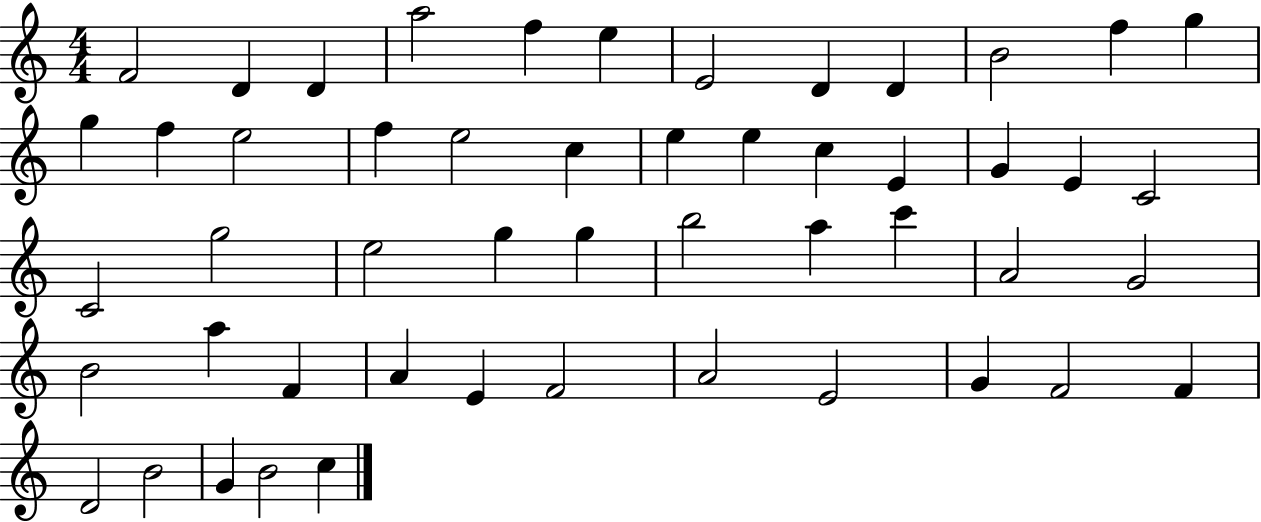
F4/h D4/q D4/q A5/h F5/q E5/q E4/h D4/q D4/q B4/h F5/q G5/q G5/q F5/q E5/h F5/q E5/h C5/q E5/q E5/q C5/q E4/q G4/q E4/q C4/h C4/h G5/h E5/h G5/q G5/q B5/h A5/q C6/q A4/h G4/h B4/h A5/q F4/q A4/q E4/q F4/h A4/h E4/h G4/q F4/h F4/q D4/h B4/h G4/q B4/h C5/q